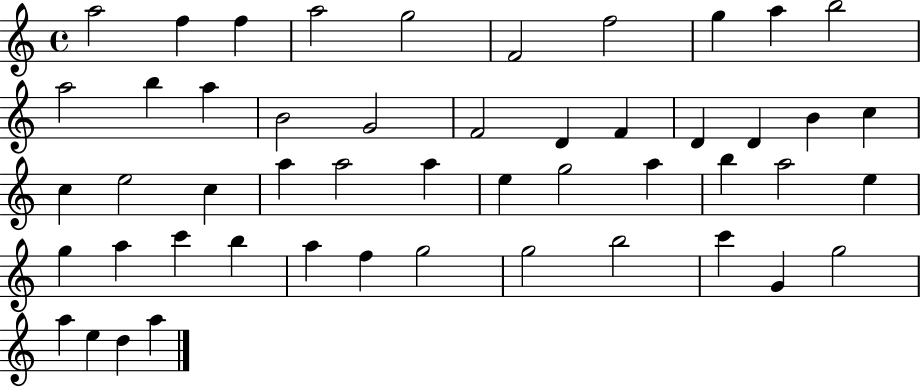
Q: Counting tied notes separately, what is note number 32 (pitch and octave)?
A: B5